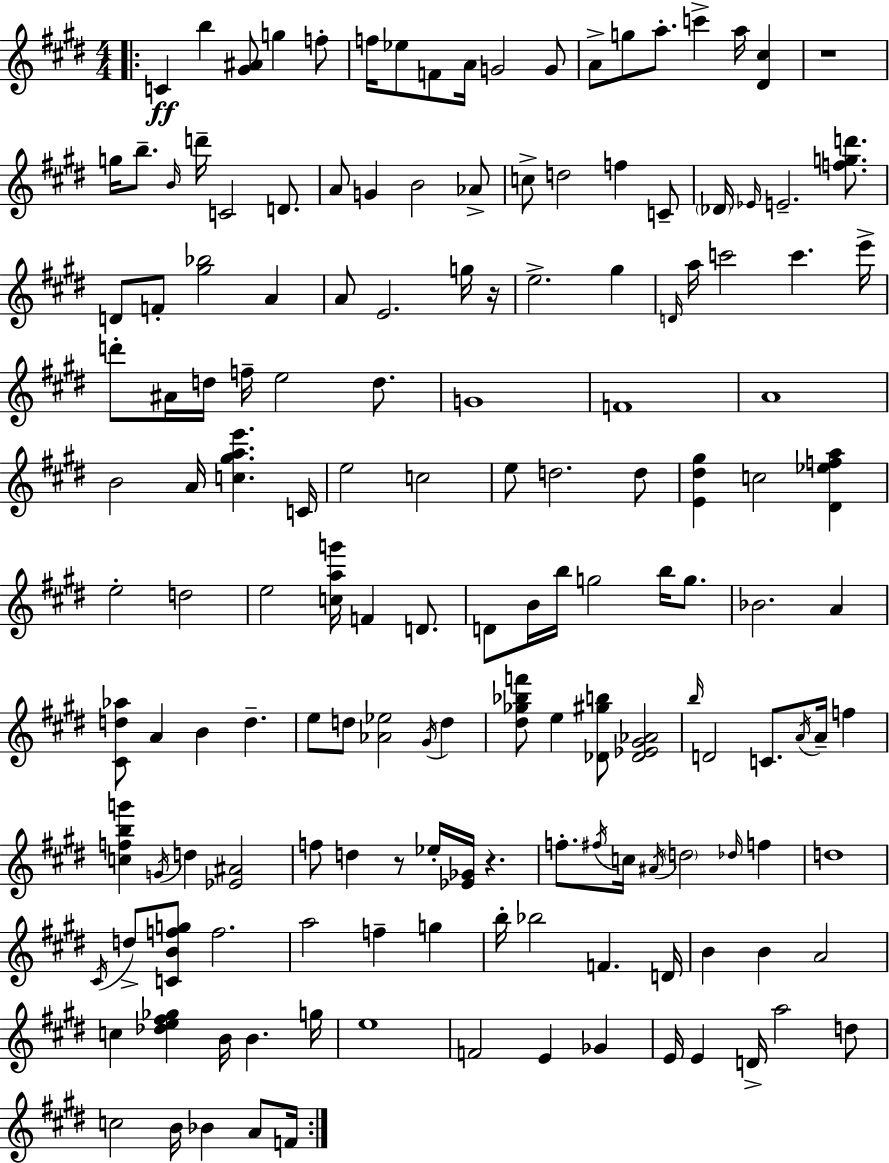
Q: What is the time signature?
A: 4/4